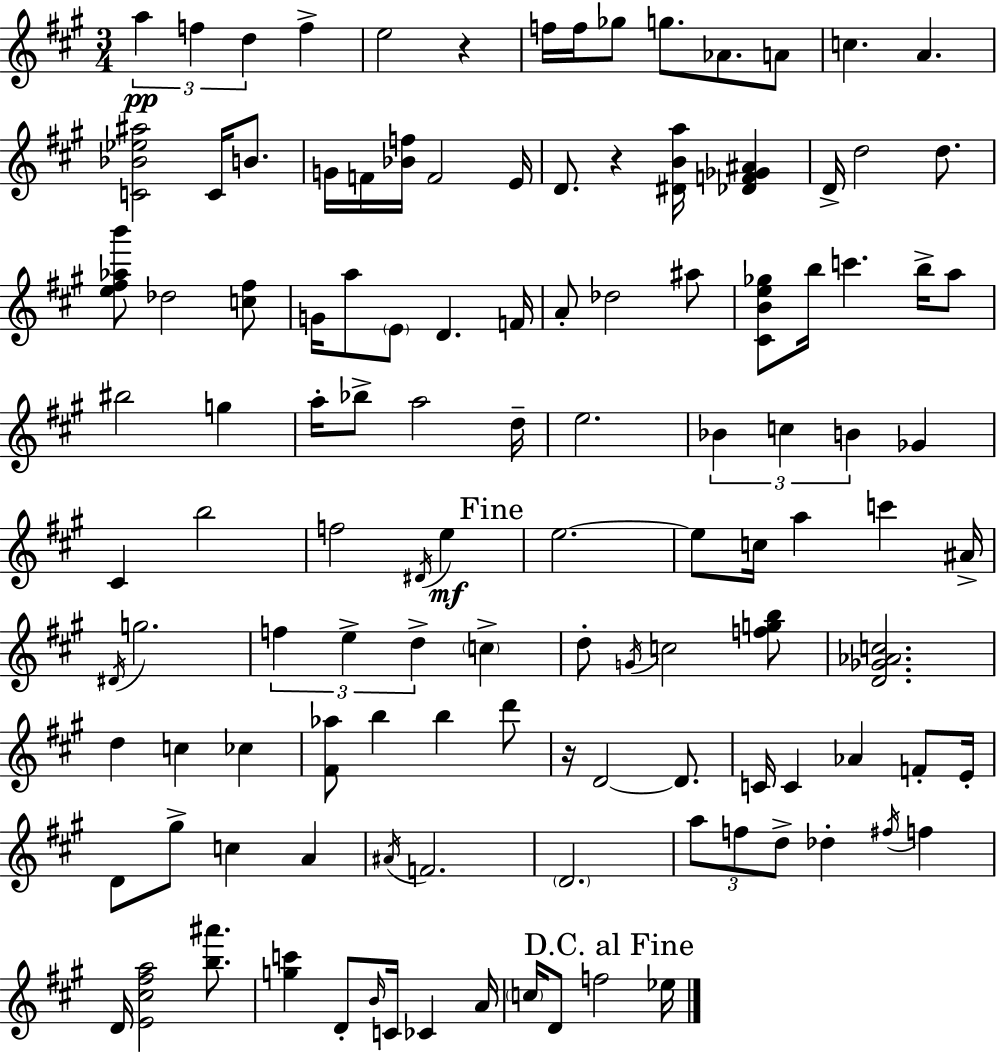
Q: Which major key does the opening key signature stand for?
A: A major